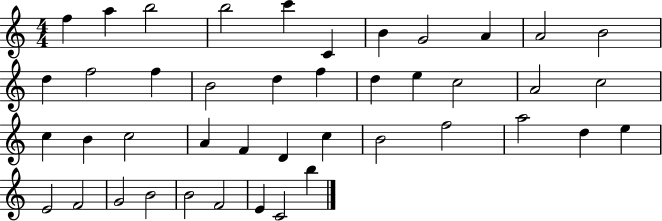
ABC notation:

X:1
T:
M:4/4
L:1/8
K:C
f2 a2 b4 | b4 c'2 C2 | B2 G4 A2 | A4 B4 |
d2 f4 f2 | B4 d2 f2 | d2 e2 c4 | A4 c4 |
c2 B2 c4 | A2 F2 D2 c2 | B4 f4 | a4 d2 e2 |
E4 F4 | G4 B4 | B4 F4 | E2 C4 b2 |]